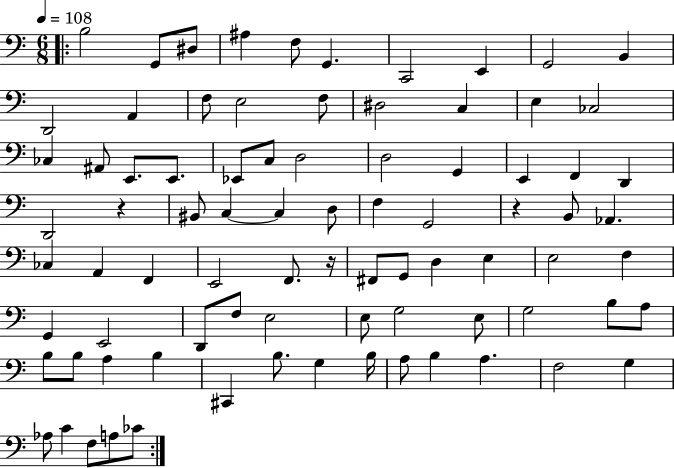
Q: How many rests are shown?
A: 3